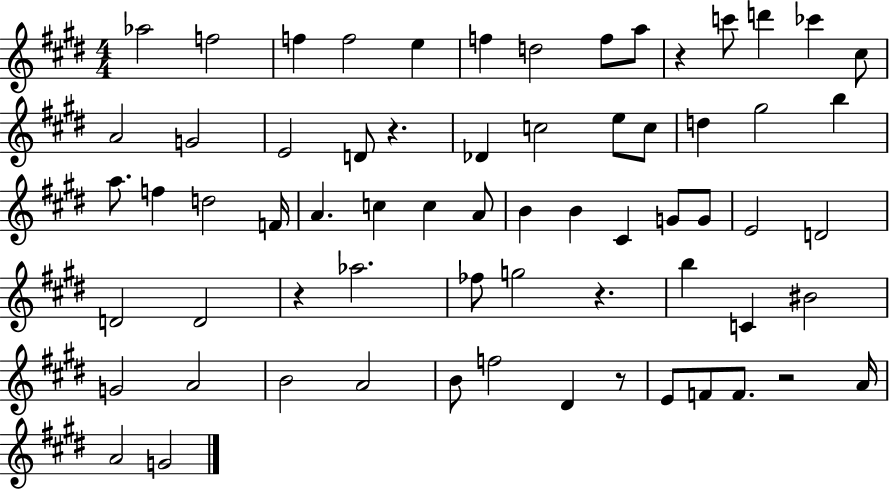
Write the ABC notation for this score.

X:1
T:
M:4/4
L:1/8
K:E
_a4 =f4 | =f2 =f4 e2 | =f2 =d4 =f a | z2 =c' =d'2 _c'2 ^c |
A4 =G4 | E4 =D z3 | _D2 =c4 e =c | =d2 g4 b2 |
a3/2 =f2 =d4 =F/2 | A3 =c2 =c2 A | B2 B2 C2 =G =G | E4 =D4 |
=D4 =D4 | z2 _a6 | _f =g4 z3 | b2 =C2 ^B4 |
=G4 A4 | B4 A4 | B =f4 D2 z | E =F =F3/2 z4 A/2 |
A4 =G4 |]